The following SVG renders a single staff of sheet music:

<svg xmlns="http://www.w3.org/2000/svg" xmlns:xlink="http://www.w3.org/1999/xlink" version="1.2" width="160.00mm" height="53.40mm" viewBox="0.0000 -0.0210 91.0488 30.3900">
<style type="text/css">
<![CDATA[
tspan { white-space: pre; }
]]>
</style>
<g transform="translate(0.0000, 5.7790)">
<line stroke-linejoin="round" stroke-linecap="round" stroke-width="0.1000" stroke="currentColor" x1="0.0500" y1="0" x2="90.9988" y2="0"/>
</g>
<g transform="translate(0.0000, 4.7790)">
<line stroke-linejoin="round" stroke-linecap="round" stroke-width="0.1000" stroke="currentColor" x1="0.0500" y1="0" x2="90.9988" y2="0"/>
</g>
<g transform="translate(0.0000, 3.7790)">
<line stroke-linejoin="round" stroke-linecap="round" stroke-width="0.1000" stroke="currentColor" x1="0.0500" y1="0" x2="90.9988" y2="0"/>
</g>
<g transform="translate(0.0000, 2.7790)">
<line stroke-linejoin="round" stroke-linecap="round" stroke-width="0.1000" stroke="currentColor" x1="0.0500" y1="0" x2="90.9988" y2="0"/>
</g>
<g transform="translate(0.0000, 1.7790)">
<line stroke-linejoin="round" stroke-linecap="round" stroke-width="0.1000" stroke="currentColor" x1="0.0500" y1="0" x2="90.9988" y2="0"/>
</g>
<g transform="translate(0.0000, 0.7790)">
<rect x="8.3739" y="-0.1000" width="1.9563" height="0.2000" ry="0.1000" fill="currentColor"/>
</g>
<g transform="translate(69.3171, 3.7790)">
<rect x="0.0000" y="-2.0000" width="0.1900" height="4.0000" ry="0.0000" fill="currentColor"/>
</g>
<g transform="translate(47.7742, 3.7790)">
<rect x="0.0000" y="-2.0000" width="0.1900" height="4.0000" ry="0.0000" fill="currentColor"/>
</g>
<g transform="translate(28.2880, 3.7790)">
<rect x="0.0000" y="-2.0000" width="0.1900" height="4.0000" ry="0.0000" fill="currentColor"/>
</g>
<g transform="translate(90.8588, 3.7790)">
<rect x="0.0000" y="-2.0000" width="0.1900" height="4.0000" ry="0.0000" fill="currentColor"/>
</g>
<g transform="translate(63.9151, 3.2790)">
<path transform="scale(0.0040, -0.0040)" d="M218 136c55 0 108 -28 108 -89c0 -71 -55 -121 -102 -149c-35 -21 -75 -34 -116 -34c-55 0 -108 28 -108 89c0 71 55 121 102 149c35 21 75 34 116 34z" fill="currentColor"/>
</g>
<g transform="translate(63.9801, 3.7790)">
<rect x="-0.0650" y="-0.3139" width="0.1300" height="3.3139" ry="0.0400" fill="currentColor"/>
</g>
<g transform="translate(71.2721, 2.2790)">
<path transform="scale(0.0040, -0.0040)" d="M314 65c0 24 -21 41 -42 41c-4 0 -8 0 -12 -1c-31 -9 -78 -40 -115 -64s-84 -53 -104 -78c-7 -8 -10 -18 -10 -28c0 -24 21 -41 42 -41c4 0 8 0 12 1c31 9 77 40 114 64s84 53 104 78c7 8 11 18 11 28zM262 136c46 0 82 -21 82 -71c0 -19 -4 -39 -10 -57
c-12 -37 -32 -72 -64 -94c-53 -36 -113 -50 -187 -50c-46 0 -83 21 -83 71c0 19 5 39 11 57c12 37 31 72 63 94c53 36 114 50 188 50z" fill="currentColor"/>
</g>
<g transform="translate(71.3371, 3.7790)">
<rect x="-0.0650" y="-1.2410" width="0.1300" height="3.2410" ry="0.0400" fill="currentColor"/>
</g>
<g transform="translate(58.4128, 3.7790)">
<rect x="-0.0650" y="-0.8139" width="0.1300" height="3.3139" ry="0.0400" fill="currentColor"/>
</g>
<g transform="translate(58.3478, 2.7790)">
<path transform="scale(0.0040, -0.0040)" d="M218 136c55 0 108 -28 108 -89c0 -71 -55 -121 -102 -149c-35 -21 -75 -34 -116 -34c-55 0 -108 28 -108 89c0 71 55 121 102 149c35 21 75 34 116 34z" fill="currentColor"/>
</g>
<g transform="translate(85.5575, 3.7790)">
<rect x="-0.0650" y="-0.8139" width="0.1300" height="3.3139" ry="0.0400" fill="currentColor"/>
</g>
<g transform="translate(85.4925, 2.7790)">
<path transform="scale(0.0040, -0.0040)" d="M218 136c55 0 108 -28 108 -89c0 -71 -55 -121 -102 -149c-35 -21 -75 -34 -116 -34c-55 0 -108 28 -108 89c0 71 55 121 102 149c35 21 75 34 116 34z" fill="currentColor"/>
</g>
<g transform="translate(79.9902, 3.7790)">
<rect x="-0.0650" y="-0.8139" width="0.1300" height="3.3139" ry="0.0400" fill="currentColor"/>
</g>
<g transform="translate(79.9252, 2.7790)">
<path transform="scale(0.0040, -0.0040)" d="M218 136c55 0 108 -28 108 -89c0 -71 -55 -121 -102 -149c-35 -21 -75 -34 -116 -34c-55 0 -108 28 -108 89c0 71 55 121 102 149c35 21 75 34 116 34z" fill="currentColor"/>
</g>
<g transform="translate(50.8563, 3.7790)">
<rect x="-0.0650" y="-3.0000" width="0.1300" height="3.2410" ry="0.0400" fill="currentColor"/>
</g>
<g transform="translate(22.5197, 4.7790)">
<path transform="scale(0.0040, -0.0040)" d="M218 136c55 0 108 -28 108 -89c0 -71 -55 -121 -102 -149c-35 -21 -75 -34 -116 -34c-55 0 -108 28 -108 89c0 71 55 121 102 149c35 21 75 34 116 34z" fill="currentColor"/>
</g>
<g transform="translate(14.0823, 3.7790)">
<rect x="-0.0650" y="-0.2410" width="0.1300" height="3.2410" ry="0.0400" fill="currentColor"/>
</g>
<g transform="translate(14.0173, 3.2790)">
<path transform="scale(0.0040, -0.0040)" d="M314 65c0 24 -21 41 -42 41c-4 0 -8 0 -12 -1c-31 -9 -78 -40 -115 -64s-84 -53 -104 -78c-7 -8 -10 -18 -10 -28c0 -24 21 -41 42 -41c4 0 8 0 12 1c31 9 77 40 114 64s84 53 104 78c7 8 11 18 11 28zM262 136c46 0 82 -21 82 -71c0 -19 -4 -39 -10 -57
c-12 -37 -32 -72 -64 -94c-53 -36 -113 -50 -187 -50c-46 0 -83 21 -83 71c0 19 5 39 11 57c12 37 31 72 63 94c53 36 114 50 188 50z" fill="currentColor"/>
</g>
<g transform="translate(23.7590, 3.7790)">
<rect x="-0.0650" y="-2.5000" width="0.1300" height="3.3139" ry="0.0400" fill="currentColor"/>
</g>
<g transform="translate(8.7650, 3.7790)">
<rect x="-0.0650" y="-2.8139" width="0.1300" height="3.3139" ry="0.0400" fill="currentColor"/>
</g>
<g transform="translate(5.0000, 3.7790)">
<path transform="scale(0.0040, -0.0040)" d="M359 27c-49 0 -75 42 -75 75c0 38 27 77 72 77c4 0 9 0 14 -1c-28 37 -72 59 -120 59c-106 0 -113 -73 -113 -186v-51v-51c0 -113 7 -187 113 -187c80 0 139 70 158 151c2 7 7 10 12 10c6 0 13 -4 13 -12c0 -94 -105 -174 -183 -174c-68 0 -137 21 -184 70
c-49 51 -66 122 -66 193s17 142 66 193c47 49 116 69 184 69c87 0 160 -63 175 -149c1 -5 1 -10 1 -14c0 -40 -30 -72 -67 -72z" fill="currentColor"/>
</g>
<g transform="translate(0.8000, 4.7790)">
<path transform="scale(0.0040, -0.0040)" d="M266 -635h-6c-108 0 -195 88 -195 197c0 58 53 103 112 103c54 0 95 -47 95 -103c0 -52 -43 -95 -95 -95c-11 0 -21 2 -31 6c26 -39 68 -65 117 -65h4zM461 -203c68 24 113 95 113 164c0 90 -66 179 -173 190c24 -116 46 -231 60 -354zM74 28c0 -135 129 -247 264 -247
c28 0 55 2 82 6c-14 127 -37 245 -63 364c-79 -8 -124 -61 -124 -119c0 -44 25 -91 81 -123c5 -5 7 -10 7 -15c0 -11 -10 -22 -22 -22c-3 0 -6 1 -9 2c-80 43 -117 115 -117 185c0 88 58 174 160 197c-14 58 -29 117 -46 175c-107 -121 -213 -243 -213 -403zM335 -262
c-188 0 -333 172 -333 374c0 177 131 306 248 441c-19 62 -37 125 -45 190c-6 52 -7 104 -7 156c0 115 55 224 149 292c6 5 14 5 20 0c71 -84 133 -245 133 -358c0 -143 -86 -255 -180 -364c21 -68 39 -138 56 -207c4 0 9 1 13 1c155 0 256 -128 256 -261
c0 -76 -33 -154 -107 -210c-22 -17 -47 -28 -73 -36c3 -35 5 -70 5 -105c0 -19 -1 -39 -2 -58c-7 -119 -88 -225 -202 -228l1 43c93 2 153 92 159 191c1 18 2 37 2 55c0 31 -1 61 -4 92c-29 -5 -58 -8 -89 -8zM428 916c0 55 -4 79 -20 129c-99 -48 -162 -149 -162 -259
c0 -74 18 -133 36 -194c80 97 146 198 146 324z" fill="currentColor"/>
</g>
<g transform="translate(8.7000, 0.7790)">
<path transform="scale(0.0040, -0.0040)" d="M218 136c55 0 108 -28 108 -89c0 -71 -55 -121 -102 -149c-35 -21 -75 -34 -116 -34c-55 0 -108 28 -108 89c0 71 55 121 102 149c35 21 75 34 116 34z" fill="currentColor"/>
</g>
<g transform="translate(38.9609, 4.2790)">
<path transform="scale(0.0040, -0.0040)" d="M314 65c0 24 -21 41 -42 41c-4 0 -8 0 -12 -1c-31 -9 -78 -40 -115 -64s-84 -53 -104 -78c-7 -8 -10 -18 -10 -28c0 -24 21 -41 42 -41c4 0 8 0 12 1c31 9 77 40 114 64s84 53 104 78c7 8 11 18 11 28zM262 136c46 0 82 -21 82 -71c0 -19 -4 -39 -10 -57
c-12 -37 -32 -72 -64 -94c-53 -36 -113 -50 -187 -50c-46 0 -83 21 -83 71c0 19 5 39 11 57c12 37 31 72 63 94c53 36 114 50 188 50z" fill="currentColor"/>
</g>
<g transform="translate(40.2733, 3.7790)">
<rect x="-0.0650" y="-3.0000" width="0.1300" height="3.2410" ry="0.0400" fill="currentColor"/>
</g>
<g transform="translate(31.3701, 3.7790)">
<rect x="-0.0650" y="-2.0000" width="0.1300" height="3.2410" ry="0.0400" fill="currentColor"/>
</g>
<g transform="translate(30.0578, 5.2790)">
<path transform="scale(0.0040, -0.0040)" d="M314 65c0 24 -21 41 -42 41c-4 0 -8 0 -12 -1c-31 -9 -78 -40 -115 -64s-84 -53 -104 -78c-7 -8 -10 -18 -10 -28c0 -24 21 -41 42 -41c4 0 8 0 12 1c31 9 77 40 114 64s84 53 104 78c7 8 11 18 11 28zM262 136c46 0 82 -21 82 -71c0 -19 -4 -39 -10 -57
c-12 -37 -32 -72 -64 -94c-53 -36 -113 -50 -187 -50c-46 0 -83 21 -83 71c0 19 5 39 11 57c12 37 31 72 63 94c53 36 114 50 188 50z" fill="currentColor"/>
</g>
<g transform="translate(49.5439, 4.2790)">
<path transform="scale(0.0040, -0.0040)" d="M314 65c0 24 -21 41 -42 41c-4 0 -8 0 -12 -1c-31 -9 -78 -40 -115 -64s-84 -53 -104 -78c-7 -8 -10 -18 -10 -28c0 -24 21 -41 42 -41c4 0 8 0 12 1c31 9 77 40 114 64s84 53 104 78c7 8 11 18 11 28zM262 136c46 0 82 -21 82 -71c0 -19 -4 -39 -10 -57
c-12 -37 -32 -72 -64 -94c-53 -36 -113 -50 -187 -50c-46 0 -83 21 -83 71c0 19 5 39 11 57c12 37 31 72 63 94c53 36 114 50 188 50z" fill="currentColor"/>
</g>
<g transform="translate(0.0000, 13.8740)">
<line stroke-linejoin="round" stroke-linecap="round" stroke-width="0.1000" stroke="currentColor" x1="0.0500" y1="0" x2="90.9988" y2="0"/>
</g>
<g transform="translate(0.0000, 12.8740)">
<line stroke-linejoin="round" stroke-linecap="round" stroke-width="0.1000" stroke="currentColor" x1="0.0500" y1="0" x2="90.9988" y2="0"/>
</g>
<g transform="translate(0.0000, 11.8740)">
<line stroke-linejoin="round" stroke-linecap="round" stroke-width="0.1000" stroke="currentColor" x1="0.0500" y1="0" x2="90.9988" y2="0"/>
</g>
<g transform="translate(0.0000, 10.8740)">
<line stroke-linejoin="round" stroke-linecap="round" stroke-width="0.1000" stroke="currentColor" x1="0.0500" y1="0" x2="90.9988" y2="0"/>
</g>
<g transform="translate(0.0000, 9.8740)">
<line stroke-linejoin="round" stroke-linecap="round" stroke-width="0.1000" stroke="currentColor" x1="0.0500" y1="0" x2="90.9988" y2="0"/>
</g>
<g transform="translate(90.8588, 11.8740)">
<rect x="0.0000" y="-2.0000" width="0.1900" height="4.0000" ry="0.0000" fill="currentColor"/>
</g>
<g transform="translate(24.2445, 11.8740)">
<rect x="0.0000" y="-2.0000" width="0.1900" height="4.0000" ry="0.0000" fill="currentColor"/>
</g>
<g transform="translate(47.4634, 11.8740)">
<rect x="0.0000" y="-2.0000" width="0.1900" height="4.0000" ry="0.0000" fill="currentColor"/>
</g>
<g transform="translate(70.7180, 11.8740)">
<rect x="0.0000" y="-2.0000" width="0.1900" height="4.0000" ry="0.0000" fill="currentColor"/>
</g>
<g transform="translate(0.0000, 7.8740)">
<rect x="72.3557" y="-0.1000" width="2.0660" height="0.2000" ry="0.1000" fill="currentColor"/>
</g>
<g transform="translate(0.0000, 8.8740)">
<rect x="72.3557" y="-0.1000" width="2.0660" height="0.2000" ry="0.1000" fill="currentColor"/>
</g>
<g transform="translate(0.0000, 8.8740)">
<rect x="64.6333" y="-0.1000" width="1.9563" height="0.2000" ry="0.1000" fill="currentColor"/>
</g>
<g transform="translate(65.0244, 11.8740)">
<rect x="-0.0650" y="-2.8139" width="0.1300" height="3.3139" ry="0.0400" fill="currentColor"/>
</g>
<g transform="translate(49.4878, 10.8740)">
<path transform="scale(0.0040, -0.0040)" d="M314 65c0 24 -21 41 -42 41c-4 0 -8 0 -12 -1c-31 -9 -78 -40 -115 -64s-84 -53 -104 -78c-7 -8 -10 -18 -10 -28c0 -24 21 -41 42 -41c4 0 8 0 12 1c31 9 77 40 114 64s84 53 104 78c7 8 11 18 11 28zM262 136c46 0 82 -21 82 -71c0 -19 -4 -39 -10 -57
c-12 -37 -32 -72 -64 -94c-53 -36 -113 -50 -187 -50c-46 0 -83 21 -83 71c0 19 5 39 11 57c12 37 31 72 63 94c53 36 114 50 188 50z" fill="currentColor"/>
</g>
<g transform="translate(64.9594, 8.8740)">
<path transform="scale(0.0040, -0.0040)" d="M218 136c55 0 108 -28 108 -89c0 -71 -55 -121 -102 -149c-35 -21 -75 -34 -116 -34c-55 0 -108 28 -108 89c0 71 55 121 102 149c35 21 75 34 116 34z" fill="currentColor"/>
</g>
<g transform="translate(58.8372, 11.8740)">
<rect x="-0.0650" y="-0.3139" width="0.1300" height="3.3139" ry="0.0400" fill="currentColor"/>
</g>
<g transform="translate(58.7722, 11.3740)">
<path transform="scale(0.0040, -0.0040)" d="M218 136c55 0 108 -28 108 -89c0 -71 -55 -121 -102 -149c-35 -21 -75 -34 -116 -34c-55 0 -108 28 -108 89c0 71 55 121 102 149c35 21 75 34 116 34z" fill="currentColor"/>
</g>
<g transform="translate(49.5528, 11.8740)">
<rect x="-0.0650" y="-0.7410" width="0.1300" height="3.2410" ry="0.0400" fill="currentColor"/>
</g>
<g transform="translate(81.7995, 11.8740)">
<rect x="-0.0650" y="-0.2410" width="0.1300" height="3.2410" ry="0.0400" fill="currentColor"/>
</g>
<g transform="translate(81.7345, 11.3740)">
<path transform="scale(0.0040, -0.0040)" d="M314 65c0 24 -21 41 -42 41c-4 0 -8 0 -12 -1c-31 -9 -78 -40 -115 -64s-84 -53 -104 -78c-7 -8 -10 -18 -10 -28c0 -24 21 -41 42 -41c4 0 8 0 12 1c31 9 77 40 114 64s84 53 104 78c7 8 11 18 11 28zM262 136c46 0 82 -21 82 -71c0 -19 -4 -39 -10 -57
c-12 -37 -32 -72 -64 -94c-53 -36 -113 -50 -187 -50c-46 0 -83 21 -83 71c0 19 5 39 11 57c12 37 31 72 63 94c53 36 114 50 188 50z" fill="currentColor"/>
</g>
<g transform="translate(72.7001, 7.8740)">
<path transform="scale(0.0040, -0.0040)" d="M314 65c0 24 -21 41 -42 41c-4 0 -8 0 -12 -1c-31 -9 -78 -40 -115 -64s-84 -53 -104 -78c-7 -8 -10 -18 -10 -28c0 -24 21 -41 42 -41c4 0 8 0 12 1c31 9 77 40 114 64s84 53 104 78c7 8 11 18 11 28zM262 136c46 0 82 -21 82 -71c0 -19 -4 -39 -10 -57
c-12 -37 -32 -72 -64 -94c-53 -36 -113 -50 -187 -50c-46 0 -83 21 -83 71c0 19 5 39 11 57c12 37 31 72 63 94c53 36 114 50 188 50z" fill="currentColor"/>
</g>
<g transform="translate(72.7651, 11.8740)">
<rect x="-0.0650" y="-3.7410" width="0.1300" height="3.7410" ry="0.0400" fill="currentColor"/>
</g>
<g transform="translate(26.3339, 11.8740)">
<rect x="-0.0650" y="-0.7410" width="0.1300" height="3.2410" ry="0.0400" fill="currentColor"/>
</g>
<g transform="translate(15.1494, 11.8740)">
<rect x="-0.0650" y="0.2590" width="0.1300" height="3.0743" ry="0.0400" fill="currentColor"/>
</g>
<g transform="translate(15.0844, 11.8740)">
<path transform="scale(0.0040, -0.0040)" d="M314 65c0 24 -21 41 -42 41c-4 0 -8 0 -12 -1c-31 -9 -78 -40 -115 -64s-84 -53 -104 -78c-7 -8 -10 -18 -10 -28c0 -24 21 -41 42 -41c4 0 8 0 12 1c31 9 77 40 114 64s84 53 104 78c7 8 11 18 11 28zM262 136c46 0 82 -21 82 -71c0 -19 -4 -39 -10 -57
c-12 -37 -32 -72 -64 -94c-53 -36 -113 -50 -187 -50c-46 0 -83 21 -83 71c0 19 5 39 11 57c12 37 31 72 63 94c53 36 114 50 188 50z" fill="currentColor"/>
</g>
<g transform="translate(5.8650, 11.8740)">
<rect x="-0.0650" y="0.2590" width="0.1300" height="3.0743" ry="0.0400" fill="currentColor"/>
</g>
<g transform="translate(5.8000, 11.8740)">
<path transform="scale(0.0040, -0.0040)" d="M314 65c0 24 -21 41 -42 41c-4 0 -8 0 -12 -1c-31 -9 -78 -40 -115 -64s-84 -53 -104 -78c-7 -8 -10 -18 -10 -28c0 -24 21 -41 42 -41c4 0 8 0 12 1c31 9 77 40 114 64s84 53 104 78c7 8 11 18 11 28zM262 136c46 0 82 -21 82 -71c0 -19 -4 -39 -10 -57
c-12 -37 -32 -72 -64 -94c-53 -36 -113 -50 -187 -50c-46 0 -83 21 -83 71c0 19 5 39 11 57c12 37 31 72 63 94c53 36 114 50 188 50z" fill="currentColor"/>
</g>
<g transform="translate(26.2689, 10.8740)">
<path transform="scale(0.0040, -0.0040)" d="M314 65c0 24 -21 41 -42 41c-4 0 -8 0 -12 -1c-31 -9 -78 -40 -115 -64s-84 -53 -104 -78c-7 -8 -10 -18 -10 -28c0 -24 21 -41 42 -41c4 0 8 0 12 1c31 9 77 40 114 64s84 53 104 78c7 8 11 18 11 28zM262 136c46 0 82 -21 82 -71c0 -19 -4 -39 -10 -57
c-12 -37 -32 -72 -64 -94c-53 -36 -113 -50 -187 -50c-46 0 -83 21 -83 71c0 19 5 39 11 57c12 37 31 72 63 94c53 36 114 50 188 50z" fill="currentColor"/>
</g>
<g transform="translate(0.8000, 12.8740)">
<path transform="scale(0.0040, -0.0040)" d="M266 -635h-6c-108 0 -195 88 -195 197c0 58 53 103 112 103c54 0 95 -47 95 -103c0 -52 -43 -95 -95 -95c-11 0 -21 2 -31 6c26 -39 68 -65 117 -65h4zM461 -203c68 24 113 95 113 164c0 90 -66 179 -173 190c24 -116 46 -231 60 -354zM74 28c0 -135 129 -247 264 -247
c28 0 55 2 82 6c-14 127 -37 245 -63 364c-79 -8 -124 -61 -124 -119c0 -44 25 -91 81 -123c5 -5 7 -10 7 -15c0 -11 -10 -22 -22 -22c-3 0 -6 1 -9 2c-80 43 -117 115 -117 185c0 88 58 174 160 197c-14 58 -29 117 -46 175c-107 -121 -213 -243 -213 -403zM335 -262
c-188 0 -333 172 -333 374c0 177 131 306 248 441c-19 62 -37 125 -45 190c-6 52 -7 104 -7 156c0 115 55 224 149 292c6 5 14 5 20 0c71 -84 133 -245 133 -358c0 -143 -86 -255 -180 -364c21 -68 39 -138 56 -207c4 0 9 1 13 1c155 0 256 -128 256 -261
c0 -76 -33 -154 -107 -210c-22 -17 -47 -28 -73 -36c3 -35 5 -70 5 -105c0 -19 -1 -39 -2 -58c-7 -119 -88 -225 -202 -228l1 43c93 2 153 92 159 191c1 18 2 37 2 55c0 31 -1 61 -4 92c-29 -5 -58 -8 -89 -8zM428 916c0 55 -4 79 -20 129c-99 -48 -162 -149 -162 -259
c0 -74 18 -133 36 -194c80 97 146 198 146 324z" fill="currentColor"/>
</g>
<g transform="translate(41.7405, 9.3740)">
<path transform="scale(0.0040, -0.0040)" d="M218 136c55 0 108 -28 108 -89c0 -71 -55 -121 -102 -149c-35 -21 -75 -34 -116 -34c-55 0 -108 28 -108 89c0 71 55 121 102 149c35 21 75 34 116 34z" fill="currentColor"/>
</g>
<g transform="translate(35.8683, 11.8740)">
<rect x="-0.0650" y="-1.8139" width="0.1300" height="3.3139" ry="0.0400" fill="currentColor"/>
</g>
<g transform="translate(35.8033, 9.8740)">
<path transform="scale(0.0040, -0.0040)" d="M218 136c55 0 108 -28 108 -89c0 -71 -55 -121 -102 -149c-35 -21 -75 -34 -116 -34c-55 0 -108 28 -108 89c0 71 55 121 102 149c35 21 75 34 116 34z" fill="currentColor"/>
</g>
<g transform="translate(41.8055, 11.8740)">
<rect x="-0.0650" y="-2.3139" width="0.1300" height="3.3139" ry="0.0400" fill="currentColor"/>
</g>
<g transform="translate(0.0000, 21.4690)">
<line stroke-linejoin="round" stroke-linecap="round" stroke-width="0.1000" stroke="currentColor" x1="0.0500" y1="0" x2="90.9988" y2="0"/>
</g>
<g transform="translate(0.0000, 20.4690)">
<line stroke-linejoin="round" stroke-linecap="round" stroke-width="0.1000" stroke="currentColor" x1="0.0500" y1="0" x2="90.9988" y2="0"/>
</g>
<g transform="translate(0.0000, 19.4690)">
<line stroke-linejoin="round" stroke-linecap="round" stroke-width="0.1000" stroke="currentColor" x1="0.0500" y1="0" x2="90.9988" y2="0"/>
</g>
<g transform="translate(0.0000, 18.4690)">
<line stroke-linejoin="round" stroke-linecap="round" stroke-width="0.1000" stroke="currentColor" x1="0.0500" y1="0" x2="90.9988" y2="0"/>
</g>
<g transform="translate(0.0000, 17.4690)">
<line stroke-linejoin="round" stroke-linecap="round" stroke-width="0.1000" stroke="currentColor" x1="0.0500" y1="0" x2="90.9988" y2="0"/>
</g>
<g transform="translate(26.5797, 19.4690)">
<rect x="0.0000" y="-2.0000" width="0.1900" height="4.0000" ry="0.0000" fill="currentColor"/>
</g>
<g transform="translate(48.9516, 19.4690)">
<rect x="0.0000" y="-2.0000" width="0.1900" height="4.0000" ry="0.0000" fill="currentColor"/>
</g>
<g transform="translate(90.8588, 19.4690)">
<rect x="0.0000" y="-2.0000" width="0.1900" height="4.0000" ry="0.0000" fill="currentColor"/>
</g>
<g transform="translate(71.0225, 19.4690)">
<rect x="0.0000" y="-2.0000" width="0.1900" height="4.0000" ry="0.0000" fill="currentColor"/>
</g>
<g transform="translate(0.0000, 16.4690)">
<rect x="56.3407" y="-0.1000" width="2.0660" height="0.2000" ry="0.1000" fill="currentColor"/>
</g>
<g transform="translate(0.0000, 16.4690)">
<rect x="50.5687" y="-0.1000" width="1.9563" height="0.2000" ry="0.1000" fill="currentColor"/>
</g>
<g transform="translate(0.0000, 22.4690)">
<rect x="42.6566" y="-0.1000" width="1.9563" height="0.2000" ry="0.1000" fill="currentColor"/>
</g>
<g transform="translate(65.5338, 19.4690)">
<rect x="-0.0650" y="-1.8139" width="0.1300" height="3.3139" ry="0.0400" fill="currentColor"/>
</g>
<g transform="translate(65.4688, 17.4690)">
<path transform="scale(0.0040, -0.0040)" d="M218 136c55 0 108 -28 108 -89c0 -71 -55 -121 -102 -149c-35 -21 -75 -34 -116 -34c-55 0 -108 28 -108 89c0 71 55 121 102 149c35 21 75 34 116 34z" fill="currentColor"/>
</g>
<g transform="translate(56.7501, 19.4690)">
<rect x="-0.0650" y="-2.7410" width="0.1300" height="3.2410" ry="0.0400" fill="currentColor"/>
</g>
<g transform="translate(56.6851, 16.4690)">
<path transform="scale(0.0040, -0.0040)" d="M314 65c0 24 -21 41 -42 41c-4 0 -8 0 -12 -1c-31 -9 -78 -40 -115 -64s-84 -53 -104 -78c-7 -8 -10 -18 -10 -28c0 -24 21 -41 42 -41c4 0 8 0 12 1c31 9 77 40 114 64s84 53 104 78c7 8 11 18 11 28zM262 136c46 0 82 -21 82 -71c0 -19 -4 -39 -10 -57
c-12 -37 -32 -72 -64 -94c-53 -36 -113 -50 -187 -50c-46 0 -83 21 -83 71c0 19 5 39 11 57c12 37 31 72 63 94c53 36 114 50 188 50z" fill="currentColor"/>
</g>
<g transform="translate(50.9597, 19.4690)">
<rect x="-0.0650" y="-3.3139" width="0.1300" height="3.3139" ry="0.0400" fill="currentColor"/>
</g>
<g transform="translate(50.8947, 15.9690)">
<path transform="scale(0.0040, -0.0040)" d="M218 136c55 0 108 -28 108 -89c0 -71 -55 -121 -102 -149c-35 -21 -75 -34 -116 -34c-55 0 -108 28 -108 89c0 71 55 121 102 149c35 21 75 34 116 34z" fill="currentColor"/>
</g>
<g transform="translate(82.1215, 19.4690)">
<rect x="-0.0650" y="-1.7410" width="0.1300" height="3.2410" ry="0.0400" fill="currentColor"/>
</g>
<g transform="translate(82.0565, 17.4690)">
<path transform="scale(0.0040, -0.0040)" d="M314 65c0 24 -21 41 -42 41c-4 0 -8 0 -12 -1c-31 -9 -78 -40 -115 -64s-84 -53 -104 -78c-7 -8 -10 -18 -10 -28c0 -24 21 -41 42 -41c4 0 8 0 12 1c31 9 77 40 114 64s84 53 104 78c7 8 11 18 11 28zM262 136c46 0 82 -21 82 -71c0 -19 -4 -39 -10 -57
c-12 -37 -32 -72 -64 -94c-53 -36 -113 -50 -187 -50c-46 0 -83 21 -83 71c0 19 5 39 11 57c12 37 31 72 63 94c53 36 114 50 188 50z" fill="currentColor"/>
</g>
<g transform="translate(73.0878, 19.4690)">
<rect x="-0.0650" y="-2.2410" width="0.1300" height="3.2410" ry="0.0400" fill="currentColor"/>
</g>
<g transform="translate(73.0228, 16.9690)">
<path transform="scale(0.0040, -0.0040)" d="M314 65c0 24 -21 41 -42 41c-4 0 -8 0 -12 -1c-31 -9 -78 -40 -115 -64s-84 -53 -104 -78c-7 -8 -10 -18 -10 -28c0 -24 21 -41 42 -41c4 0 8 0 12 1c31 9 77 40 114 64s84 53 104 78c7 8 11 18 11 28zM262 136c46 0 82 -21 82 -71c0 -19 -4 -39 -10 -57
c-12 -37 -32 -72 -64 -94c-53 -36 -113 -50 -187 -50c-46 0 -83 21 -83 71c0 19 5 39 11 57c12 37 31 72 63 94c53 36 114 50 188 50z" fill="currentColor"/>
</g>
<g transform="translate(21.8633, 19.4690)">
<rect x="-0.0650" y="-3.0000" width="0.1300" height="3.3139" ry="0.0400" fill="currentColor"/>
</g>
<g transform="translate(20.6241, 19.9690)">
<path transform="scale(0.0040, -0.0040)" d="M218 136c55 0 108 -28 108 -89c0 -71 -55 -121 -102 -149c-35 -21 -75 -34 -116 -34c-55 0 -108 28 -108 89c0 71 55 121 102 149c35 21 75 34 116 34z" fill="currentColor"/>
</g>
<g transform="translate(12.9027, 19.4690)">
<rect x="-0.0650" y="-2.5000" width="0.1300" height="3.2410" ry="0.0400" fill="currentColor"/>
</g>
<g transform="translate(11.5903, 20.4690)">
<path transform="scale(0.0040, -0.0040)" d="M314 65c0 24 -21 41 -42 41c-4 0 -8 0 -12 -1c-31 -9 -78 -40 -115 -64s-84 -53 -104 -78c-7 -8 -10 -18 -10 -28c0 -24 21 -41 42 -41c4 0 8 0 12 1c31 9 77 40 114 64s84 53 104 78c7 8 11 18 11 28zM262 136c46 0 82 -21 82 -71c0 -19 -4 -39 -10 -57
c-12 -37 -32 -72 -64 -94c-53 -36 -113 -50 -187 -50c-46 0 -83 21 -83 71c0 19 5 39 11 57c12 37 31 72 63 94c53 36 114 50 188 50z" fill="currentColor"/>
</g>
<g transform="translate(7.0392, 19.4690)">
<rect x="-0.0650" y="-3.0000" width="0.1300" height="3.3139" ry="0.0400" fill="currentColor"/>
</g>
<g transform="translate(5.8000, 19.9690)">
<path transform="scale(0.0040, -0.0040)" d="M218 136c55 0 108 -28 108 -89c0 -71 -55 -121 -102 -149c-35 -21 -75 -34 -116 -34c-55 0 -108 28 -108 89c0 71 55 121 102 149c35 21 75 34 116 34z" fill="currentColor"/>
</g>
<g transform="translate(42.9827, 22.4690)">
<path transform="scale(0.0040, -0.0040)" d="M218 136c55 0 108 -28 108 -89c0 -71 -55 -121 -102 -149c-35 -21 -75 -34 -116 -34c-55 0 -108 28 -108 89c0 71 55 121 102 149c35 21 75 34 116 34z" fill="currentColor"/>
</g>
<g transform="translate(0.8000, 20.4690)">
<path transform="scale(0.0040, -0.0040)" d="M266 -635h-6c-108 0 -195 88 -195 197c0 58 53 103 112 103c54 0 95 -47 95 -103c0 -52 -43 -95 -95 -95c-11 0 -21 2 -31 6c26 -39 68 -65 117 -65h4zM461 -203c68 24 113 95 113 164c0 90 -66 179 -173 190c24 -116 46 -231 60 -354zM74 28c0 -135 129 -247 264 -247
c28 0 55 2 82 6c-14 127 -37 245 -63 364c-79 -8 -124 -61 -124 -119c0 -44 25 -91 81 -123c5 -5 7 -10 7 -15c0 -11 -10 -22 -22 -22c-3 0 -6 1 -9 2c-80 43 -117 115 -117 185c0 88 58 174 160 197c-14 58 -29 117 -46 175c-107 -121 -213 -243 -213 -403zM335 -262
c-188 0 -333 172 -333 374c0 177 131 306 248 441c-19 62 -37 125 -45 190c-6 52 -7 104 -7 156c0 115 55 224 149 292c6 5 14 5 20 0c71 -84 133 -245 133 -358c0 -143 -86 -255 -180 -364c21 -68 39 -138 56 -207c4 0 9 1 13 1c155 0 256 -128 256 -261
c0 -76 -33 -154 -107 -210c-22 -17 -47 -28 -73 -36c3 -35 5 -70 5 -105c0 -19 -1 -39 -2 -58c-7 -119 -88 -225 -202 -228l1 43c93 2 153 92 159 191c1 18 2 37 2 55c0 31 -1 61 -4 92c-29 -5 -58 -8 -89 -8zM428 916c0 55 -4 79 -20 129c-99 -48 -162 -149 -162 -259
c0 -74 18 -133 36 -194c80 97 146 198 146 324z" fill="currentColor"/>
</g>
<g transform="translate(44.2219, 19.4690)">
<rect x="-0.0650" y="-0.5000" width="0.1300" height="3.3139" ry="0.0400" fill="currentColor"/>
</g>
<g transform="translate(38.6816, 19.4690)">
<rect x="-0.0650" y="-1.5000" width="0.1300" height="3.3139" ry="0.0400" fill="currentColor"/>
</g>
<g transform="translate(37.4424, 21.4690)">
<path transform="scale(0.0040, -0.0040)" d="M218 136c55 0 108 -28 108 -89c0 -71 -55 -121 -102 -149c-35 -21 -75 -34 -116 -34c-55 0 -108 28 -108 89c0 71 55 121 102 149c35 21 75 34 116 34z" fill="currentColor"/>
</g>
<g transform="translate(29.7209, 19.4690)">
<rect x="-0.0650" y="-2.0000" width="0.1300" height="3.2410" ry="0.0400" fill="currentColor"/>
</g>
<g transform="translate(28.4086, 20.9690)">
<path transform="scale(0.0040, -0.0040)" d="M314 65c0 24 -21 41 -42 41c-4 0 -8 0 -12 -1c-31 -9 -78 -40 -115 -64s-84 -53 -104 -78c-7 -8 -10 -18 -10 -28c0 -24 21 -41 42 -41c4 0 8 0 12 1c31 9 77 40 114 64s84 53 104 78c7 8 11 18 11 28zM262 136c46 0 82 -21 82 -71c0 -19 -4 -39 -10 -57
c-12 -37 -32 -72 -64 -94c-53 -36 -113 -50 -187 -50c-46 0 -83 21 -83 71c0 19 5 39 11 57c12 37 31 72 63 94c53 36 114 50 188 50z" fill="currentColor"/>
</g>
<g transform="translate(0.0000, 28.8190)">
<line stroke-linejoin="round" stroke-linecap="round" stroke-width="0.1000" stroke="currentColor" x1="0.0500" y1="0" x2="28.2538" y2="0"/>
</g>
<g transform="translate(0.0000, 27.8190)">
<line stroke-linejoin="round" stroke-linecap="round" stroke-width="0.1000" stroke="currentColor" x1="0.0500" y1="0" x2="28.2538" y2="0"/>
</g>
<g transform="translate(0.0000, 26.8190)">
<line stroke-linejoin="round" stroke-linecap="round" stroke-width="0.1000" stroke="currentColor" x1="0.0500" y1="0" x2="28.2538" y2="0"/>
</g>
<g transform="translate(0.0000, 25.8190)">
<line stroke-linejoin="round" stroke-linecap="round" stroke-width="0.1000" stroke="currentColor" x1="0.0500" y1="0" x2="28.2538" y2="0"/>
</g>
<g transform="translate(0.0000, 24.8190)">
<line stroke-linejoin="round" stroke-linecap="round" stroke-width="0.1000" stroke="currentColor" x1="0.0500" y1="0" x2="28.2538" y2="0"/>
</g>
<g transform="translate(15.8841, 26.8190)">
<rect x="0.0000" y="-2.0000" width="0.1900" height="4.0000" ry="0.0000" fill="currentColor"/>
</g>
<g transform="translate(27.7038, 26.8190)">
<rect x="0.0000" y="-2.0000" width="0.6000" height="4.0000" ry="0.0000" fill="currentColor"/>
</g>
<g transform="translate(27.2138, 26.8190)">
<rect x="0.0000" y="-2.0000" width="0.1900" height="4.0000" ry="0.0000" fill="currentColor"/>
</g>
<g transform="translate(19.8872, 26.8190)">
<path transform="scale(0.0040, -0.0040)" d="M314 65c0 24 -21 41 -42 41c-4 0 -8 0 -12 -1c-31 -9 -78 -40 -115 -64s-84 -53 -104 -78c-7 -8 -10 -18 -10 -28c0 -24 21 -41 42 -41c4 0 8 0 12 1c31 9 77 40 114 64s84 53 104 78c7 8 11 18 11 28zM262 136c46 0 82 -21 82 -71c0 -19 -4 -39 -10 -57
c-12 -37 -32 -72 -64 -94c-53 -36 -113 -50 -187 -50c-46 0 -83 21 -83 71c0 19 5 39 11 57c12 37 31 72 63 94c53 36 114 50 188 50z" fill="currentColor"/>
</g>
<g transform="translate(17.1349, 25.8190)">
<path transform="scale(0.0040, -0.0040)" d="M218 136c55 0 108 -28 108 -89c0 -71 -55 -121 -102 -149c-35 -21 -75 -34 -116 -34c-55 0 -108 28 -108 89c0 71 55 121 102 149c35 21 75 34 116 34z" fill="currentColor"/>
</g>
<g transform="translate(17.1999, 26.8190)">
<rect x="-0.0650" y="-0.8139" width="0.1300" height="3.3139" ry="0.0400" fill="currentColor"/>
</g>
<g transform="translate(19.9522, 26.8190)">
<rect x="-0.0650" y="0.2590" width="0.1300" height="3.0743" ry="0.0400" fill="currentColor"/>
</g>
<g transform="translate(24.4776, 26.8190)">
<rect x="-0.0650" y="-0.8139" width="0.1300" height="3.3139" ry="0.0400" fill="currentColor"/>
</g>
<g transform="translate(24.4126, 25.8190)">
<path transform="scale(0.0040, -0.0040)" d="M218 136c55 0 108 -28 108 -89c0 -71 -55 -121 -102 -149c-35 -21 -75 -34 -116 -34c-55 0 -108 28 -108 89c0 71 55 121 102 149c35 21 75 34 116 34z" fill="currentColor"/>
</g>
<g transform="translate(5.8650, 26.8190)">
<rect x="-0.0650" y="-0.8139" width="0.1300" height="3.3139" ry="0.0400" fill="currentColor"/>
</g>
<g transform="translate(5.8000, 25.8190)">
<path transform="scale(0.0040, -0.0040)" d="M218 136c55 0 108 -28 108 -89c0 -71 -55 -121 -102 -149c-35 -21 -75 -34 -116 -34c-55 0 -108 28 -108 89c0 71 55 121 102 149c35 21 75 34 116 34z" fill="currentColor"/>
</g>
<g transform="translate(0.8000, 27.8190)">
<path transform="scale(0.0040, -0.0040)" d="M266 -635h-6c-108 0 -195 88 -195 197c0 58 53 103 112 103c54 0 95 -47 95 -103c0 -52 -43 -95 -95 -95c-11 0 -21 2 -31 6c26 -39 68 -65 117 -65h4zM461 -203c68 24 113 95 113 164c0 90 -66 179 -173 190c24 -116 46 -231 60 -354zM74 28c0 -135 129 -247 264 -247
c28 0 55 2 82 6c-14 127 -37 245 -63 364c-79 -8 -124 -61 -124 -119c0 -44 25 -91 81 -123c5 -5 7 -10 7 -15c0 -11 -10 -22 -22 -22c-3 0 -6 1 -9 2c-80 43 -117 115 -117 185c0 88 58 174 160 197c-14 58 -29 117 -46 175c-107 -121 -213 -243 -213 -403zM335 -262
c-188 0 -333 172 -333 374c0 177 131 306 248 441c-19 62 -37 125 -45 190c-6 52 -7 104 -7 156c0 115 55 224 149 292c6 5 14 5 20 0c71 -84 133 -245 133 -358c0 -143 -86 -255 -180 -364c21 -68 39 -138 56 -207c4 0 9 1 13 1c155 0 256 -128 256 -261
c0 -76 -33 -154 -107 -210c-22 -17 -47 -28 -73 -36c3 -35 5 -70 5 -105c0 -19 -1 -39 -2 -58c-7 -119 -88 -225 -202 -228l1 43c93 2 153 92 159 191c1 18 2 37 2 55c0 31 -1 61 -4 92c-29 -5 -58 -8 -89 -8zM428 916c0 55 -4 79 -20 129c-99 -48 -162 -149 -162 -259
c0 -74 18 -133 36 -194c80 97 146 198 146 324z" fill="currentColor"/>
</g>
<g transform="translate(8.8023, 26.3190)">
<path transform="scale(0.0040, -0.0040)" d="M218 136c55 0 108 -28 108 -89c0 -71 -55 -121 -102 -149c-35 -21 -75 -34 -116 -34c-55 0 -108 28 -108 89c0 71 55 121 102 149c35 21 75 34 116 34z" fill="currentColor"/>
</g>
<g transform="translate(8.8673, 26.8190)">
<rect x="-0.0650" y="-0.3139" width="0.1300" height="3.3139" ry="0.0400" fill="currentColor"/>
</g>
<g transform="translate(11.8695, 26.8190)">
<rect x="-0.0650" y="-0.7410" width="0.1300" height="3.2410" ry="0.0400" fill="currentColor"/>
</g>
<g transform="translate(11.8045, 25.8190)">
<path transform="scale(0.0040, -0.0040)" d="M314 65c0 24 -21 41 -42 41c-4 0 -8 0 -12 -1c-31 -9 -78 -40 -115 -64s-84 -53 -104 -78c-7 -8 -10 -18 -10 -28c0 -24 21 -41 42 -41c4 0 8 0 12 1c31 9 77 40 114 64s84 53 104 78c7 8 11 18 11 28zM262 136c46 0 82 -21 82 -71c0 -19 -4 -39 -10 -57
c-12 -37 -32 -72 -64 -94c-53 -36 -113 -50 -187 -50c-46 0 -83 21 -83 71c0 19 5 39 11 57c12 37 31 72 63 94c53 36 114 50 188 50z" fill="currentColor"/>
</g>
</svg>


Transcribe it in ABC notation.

X:1
T:
M:C
L:1/8
K:C
a2 c4 G2 | F4 A4 | A4 d2 c2 | e4 d2 d2 |
B4 B4 | d4 f2 g2 | d4 c2 a2 | c'4 c4 |
A2 G4 A2 | F4 E2 C2 | b2 a4 f2 | g4 f4 |
d2 c2 d4 | d2 B4 d2 |]